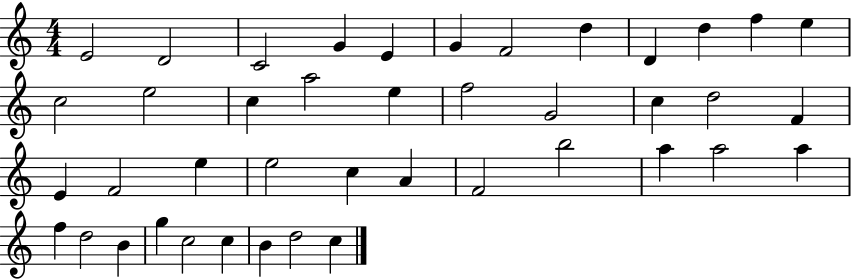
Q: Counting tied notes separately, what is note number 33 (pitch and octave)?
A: A5